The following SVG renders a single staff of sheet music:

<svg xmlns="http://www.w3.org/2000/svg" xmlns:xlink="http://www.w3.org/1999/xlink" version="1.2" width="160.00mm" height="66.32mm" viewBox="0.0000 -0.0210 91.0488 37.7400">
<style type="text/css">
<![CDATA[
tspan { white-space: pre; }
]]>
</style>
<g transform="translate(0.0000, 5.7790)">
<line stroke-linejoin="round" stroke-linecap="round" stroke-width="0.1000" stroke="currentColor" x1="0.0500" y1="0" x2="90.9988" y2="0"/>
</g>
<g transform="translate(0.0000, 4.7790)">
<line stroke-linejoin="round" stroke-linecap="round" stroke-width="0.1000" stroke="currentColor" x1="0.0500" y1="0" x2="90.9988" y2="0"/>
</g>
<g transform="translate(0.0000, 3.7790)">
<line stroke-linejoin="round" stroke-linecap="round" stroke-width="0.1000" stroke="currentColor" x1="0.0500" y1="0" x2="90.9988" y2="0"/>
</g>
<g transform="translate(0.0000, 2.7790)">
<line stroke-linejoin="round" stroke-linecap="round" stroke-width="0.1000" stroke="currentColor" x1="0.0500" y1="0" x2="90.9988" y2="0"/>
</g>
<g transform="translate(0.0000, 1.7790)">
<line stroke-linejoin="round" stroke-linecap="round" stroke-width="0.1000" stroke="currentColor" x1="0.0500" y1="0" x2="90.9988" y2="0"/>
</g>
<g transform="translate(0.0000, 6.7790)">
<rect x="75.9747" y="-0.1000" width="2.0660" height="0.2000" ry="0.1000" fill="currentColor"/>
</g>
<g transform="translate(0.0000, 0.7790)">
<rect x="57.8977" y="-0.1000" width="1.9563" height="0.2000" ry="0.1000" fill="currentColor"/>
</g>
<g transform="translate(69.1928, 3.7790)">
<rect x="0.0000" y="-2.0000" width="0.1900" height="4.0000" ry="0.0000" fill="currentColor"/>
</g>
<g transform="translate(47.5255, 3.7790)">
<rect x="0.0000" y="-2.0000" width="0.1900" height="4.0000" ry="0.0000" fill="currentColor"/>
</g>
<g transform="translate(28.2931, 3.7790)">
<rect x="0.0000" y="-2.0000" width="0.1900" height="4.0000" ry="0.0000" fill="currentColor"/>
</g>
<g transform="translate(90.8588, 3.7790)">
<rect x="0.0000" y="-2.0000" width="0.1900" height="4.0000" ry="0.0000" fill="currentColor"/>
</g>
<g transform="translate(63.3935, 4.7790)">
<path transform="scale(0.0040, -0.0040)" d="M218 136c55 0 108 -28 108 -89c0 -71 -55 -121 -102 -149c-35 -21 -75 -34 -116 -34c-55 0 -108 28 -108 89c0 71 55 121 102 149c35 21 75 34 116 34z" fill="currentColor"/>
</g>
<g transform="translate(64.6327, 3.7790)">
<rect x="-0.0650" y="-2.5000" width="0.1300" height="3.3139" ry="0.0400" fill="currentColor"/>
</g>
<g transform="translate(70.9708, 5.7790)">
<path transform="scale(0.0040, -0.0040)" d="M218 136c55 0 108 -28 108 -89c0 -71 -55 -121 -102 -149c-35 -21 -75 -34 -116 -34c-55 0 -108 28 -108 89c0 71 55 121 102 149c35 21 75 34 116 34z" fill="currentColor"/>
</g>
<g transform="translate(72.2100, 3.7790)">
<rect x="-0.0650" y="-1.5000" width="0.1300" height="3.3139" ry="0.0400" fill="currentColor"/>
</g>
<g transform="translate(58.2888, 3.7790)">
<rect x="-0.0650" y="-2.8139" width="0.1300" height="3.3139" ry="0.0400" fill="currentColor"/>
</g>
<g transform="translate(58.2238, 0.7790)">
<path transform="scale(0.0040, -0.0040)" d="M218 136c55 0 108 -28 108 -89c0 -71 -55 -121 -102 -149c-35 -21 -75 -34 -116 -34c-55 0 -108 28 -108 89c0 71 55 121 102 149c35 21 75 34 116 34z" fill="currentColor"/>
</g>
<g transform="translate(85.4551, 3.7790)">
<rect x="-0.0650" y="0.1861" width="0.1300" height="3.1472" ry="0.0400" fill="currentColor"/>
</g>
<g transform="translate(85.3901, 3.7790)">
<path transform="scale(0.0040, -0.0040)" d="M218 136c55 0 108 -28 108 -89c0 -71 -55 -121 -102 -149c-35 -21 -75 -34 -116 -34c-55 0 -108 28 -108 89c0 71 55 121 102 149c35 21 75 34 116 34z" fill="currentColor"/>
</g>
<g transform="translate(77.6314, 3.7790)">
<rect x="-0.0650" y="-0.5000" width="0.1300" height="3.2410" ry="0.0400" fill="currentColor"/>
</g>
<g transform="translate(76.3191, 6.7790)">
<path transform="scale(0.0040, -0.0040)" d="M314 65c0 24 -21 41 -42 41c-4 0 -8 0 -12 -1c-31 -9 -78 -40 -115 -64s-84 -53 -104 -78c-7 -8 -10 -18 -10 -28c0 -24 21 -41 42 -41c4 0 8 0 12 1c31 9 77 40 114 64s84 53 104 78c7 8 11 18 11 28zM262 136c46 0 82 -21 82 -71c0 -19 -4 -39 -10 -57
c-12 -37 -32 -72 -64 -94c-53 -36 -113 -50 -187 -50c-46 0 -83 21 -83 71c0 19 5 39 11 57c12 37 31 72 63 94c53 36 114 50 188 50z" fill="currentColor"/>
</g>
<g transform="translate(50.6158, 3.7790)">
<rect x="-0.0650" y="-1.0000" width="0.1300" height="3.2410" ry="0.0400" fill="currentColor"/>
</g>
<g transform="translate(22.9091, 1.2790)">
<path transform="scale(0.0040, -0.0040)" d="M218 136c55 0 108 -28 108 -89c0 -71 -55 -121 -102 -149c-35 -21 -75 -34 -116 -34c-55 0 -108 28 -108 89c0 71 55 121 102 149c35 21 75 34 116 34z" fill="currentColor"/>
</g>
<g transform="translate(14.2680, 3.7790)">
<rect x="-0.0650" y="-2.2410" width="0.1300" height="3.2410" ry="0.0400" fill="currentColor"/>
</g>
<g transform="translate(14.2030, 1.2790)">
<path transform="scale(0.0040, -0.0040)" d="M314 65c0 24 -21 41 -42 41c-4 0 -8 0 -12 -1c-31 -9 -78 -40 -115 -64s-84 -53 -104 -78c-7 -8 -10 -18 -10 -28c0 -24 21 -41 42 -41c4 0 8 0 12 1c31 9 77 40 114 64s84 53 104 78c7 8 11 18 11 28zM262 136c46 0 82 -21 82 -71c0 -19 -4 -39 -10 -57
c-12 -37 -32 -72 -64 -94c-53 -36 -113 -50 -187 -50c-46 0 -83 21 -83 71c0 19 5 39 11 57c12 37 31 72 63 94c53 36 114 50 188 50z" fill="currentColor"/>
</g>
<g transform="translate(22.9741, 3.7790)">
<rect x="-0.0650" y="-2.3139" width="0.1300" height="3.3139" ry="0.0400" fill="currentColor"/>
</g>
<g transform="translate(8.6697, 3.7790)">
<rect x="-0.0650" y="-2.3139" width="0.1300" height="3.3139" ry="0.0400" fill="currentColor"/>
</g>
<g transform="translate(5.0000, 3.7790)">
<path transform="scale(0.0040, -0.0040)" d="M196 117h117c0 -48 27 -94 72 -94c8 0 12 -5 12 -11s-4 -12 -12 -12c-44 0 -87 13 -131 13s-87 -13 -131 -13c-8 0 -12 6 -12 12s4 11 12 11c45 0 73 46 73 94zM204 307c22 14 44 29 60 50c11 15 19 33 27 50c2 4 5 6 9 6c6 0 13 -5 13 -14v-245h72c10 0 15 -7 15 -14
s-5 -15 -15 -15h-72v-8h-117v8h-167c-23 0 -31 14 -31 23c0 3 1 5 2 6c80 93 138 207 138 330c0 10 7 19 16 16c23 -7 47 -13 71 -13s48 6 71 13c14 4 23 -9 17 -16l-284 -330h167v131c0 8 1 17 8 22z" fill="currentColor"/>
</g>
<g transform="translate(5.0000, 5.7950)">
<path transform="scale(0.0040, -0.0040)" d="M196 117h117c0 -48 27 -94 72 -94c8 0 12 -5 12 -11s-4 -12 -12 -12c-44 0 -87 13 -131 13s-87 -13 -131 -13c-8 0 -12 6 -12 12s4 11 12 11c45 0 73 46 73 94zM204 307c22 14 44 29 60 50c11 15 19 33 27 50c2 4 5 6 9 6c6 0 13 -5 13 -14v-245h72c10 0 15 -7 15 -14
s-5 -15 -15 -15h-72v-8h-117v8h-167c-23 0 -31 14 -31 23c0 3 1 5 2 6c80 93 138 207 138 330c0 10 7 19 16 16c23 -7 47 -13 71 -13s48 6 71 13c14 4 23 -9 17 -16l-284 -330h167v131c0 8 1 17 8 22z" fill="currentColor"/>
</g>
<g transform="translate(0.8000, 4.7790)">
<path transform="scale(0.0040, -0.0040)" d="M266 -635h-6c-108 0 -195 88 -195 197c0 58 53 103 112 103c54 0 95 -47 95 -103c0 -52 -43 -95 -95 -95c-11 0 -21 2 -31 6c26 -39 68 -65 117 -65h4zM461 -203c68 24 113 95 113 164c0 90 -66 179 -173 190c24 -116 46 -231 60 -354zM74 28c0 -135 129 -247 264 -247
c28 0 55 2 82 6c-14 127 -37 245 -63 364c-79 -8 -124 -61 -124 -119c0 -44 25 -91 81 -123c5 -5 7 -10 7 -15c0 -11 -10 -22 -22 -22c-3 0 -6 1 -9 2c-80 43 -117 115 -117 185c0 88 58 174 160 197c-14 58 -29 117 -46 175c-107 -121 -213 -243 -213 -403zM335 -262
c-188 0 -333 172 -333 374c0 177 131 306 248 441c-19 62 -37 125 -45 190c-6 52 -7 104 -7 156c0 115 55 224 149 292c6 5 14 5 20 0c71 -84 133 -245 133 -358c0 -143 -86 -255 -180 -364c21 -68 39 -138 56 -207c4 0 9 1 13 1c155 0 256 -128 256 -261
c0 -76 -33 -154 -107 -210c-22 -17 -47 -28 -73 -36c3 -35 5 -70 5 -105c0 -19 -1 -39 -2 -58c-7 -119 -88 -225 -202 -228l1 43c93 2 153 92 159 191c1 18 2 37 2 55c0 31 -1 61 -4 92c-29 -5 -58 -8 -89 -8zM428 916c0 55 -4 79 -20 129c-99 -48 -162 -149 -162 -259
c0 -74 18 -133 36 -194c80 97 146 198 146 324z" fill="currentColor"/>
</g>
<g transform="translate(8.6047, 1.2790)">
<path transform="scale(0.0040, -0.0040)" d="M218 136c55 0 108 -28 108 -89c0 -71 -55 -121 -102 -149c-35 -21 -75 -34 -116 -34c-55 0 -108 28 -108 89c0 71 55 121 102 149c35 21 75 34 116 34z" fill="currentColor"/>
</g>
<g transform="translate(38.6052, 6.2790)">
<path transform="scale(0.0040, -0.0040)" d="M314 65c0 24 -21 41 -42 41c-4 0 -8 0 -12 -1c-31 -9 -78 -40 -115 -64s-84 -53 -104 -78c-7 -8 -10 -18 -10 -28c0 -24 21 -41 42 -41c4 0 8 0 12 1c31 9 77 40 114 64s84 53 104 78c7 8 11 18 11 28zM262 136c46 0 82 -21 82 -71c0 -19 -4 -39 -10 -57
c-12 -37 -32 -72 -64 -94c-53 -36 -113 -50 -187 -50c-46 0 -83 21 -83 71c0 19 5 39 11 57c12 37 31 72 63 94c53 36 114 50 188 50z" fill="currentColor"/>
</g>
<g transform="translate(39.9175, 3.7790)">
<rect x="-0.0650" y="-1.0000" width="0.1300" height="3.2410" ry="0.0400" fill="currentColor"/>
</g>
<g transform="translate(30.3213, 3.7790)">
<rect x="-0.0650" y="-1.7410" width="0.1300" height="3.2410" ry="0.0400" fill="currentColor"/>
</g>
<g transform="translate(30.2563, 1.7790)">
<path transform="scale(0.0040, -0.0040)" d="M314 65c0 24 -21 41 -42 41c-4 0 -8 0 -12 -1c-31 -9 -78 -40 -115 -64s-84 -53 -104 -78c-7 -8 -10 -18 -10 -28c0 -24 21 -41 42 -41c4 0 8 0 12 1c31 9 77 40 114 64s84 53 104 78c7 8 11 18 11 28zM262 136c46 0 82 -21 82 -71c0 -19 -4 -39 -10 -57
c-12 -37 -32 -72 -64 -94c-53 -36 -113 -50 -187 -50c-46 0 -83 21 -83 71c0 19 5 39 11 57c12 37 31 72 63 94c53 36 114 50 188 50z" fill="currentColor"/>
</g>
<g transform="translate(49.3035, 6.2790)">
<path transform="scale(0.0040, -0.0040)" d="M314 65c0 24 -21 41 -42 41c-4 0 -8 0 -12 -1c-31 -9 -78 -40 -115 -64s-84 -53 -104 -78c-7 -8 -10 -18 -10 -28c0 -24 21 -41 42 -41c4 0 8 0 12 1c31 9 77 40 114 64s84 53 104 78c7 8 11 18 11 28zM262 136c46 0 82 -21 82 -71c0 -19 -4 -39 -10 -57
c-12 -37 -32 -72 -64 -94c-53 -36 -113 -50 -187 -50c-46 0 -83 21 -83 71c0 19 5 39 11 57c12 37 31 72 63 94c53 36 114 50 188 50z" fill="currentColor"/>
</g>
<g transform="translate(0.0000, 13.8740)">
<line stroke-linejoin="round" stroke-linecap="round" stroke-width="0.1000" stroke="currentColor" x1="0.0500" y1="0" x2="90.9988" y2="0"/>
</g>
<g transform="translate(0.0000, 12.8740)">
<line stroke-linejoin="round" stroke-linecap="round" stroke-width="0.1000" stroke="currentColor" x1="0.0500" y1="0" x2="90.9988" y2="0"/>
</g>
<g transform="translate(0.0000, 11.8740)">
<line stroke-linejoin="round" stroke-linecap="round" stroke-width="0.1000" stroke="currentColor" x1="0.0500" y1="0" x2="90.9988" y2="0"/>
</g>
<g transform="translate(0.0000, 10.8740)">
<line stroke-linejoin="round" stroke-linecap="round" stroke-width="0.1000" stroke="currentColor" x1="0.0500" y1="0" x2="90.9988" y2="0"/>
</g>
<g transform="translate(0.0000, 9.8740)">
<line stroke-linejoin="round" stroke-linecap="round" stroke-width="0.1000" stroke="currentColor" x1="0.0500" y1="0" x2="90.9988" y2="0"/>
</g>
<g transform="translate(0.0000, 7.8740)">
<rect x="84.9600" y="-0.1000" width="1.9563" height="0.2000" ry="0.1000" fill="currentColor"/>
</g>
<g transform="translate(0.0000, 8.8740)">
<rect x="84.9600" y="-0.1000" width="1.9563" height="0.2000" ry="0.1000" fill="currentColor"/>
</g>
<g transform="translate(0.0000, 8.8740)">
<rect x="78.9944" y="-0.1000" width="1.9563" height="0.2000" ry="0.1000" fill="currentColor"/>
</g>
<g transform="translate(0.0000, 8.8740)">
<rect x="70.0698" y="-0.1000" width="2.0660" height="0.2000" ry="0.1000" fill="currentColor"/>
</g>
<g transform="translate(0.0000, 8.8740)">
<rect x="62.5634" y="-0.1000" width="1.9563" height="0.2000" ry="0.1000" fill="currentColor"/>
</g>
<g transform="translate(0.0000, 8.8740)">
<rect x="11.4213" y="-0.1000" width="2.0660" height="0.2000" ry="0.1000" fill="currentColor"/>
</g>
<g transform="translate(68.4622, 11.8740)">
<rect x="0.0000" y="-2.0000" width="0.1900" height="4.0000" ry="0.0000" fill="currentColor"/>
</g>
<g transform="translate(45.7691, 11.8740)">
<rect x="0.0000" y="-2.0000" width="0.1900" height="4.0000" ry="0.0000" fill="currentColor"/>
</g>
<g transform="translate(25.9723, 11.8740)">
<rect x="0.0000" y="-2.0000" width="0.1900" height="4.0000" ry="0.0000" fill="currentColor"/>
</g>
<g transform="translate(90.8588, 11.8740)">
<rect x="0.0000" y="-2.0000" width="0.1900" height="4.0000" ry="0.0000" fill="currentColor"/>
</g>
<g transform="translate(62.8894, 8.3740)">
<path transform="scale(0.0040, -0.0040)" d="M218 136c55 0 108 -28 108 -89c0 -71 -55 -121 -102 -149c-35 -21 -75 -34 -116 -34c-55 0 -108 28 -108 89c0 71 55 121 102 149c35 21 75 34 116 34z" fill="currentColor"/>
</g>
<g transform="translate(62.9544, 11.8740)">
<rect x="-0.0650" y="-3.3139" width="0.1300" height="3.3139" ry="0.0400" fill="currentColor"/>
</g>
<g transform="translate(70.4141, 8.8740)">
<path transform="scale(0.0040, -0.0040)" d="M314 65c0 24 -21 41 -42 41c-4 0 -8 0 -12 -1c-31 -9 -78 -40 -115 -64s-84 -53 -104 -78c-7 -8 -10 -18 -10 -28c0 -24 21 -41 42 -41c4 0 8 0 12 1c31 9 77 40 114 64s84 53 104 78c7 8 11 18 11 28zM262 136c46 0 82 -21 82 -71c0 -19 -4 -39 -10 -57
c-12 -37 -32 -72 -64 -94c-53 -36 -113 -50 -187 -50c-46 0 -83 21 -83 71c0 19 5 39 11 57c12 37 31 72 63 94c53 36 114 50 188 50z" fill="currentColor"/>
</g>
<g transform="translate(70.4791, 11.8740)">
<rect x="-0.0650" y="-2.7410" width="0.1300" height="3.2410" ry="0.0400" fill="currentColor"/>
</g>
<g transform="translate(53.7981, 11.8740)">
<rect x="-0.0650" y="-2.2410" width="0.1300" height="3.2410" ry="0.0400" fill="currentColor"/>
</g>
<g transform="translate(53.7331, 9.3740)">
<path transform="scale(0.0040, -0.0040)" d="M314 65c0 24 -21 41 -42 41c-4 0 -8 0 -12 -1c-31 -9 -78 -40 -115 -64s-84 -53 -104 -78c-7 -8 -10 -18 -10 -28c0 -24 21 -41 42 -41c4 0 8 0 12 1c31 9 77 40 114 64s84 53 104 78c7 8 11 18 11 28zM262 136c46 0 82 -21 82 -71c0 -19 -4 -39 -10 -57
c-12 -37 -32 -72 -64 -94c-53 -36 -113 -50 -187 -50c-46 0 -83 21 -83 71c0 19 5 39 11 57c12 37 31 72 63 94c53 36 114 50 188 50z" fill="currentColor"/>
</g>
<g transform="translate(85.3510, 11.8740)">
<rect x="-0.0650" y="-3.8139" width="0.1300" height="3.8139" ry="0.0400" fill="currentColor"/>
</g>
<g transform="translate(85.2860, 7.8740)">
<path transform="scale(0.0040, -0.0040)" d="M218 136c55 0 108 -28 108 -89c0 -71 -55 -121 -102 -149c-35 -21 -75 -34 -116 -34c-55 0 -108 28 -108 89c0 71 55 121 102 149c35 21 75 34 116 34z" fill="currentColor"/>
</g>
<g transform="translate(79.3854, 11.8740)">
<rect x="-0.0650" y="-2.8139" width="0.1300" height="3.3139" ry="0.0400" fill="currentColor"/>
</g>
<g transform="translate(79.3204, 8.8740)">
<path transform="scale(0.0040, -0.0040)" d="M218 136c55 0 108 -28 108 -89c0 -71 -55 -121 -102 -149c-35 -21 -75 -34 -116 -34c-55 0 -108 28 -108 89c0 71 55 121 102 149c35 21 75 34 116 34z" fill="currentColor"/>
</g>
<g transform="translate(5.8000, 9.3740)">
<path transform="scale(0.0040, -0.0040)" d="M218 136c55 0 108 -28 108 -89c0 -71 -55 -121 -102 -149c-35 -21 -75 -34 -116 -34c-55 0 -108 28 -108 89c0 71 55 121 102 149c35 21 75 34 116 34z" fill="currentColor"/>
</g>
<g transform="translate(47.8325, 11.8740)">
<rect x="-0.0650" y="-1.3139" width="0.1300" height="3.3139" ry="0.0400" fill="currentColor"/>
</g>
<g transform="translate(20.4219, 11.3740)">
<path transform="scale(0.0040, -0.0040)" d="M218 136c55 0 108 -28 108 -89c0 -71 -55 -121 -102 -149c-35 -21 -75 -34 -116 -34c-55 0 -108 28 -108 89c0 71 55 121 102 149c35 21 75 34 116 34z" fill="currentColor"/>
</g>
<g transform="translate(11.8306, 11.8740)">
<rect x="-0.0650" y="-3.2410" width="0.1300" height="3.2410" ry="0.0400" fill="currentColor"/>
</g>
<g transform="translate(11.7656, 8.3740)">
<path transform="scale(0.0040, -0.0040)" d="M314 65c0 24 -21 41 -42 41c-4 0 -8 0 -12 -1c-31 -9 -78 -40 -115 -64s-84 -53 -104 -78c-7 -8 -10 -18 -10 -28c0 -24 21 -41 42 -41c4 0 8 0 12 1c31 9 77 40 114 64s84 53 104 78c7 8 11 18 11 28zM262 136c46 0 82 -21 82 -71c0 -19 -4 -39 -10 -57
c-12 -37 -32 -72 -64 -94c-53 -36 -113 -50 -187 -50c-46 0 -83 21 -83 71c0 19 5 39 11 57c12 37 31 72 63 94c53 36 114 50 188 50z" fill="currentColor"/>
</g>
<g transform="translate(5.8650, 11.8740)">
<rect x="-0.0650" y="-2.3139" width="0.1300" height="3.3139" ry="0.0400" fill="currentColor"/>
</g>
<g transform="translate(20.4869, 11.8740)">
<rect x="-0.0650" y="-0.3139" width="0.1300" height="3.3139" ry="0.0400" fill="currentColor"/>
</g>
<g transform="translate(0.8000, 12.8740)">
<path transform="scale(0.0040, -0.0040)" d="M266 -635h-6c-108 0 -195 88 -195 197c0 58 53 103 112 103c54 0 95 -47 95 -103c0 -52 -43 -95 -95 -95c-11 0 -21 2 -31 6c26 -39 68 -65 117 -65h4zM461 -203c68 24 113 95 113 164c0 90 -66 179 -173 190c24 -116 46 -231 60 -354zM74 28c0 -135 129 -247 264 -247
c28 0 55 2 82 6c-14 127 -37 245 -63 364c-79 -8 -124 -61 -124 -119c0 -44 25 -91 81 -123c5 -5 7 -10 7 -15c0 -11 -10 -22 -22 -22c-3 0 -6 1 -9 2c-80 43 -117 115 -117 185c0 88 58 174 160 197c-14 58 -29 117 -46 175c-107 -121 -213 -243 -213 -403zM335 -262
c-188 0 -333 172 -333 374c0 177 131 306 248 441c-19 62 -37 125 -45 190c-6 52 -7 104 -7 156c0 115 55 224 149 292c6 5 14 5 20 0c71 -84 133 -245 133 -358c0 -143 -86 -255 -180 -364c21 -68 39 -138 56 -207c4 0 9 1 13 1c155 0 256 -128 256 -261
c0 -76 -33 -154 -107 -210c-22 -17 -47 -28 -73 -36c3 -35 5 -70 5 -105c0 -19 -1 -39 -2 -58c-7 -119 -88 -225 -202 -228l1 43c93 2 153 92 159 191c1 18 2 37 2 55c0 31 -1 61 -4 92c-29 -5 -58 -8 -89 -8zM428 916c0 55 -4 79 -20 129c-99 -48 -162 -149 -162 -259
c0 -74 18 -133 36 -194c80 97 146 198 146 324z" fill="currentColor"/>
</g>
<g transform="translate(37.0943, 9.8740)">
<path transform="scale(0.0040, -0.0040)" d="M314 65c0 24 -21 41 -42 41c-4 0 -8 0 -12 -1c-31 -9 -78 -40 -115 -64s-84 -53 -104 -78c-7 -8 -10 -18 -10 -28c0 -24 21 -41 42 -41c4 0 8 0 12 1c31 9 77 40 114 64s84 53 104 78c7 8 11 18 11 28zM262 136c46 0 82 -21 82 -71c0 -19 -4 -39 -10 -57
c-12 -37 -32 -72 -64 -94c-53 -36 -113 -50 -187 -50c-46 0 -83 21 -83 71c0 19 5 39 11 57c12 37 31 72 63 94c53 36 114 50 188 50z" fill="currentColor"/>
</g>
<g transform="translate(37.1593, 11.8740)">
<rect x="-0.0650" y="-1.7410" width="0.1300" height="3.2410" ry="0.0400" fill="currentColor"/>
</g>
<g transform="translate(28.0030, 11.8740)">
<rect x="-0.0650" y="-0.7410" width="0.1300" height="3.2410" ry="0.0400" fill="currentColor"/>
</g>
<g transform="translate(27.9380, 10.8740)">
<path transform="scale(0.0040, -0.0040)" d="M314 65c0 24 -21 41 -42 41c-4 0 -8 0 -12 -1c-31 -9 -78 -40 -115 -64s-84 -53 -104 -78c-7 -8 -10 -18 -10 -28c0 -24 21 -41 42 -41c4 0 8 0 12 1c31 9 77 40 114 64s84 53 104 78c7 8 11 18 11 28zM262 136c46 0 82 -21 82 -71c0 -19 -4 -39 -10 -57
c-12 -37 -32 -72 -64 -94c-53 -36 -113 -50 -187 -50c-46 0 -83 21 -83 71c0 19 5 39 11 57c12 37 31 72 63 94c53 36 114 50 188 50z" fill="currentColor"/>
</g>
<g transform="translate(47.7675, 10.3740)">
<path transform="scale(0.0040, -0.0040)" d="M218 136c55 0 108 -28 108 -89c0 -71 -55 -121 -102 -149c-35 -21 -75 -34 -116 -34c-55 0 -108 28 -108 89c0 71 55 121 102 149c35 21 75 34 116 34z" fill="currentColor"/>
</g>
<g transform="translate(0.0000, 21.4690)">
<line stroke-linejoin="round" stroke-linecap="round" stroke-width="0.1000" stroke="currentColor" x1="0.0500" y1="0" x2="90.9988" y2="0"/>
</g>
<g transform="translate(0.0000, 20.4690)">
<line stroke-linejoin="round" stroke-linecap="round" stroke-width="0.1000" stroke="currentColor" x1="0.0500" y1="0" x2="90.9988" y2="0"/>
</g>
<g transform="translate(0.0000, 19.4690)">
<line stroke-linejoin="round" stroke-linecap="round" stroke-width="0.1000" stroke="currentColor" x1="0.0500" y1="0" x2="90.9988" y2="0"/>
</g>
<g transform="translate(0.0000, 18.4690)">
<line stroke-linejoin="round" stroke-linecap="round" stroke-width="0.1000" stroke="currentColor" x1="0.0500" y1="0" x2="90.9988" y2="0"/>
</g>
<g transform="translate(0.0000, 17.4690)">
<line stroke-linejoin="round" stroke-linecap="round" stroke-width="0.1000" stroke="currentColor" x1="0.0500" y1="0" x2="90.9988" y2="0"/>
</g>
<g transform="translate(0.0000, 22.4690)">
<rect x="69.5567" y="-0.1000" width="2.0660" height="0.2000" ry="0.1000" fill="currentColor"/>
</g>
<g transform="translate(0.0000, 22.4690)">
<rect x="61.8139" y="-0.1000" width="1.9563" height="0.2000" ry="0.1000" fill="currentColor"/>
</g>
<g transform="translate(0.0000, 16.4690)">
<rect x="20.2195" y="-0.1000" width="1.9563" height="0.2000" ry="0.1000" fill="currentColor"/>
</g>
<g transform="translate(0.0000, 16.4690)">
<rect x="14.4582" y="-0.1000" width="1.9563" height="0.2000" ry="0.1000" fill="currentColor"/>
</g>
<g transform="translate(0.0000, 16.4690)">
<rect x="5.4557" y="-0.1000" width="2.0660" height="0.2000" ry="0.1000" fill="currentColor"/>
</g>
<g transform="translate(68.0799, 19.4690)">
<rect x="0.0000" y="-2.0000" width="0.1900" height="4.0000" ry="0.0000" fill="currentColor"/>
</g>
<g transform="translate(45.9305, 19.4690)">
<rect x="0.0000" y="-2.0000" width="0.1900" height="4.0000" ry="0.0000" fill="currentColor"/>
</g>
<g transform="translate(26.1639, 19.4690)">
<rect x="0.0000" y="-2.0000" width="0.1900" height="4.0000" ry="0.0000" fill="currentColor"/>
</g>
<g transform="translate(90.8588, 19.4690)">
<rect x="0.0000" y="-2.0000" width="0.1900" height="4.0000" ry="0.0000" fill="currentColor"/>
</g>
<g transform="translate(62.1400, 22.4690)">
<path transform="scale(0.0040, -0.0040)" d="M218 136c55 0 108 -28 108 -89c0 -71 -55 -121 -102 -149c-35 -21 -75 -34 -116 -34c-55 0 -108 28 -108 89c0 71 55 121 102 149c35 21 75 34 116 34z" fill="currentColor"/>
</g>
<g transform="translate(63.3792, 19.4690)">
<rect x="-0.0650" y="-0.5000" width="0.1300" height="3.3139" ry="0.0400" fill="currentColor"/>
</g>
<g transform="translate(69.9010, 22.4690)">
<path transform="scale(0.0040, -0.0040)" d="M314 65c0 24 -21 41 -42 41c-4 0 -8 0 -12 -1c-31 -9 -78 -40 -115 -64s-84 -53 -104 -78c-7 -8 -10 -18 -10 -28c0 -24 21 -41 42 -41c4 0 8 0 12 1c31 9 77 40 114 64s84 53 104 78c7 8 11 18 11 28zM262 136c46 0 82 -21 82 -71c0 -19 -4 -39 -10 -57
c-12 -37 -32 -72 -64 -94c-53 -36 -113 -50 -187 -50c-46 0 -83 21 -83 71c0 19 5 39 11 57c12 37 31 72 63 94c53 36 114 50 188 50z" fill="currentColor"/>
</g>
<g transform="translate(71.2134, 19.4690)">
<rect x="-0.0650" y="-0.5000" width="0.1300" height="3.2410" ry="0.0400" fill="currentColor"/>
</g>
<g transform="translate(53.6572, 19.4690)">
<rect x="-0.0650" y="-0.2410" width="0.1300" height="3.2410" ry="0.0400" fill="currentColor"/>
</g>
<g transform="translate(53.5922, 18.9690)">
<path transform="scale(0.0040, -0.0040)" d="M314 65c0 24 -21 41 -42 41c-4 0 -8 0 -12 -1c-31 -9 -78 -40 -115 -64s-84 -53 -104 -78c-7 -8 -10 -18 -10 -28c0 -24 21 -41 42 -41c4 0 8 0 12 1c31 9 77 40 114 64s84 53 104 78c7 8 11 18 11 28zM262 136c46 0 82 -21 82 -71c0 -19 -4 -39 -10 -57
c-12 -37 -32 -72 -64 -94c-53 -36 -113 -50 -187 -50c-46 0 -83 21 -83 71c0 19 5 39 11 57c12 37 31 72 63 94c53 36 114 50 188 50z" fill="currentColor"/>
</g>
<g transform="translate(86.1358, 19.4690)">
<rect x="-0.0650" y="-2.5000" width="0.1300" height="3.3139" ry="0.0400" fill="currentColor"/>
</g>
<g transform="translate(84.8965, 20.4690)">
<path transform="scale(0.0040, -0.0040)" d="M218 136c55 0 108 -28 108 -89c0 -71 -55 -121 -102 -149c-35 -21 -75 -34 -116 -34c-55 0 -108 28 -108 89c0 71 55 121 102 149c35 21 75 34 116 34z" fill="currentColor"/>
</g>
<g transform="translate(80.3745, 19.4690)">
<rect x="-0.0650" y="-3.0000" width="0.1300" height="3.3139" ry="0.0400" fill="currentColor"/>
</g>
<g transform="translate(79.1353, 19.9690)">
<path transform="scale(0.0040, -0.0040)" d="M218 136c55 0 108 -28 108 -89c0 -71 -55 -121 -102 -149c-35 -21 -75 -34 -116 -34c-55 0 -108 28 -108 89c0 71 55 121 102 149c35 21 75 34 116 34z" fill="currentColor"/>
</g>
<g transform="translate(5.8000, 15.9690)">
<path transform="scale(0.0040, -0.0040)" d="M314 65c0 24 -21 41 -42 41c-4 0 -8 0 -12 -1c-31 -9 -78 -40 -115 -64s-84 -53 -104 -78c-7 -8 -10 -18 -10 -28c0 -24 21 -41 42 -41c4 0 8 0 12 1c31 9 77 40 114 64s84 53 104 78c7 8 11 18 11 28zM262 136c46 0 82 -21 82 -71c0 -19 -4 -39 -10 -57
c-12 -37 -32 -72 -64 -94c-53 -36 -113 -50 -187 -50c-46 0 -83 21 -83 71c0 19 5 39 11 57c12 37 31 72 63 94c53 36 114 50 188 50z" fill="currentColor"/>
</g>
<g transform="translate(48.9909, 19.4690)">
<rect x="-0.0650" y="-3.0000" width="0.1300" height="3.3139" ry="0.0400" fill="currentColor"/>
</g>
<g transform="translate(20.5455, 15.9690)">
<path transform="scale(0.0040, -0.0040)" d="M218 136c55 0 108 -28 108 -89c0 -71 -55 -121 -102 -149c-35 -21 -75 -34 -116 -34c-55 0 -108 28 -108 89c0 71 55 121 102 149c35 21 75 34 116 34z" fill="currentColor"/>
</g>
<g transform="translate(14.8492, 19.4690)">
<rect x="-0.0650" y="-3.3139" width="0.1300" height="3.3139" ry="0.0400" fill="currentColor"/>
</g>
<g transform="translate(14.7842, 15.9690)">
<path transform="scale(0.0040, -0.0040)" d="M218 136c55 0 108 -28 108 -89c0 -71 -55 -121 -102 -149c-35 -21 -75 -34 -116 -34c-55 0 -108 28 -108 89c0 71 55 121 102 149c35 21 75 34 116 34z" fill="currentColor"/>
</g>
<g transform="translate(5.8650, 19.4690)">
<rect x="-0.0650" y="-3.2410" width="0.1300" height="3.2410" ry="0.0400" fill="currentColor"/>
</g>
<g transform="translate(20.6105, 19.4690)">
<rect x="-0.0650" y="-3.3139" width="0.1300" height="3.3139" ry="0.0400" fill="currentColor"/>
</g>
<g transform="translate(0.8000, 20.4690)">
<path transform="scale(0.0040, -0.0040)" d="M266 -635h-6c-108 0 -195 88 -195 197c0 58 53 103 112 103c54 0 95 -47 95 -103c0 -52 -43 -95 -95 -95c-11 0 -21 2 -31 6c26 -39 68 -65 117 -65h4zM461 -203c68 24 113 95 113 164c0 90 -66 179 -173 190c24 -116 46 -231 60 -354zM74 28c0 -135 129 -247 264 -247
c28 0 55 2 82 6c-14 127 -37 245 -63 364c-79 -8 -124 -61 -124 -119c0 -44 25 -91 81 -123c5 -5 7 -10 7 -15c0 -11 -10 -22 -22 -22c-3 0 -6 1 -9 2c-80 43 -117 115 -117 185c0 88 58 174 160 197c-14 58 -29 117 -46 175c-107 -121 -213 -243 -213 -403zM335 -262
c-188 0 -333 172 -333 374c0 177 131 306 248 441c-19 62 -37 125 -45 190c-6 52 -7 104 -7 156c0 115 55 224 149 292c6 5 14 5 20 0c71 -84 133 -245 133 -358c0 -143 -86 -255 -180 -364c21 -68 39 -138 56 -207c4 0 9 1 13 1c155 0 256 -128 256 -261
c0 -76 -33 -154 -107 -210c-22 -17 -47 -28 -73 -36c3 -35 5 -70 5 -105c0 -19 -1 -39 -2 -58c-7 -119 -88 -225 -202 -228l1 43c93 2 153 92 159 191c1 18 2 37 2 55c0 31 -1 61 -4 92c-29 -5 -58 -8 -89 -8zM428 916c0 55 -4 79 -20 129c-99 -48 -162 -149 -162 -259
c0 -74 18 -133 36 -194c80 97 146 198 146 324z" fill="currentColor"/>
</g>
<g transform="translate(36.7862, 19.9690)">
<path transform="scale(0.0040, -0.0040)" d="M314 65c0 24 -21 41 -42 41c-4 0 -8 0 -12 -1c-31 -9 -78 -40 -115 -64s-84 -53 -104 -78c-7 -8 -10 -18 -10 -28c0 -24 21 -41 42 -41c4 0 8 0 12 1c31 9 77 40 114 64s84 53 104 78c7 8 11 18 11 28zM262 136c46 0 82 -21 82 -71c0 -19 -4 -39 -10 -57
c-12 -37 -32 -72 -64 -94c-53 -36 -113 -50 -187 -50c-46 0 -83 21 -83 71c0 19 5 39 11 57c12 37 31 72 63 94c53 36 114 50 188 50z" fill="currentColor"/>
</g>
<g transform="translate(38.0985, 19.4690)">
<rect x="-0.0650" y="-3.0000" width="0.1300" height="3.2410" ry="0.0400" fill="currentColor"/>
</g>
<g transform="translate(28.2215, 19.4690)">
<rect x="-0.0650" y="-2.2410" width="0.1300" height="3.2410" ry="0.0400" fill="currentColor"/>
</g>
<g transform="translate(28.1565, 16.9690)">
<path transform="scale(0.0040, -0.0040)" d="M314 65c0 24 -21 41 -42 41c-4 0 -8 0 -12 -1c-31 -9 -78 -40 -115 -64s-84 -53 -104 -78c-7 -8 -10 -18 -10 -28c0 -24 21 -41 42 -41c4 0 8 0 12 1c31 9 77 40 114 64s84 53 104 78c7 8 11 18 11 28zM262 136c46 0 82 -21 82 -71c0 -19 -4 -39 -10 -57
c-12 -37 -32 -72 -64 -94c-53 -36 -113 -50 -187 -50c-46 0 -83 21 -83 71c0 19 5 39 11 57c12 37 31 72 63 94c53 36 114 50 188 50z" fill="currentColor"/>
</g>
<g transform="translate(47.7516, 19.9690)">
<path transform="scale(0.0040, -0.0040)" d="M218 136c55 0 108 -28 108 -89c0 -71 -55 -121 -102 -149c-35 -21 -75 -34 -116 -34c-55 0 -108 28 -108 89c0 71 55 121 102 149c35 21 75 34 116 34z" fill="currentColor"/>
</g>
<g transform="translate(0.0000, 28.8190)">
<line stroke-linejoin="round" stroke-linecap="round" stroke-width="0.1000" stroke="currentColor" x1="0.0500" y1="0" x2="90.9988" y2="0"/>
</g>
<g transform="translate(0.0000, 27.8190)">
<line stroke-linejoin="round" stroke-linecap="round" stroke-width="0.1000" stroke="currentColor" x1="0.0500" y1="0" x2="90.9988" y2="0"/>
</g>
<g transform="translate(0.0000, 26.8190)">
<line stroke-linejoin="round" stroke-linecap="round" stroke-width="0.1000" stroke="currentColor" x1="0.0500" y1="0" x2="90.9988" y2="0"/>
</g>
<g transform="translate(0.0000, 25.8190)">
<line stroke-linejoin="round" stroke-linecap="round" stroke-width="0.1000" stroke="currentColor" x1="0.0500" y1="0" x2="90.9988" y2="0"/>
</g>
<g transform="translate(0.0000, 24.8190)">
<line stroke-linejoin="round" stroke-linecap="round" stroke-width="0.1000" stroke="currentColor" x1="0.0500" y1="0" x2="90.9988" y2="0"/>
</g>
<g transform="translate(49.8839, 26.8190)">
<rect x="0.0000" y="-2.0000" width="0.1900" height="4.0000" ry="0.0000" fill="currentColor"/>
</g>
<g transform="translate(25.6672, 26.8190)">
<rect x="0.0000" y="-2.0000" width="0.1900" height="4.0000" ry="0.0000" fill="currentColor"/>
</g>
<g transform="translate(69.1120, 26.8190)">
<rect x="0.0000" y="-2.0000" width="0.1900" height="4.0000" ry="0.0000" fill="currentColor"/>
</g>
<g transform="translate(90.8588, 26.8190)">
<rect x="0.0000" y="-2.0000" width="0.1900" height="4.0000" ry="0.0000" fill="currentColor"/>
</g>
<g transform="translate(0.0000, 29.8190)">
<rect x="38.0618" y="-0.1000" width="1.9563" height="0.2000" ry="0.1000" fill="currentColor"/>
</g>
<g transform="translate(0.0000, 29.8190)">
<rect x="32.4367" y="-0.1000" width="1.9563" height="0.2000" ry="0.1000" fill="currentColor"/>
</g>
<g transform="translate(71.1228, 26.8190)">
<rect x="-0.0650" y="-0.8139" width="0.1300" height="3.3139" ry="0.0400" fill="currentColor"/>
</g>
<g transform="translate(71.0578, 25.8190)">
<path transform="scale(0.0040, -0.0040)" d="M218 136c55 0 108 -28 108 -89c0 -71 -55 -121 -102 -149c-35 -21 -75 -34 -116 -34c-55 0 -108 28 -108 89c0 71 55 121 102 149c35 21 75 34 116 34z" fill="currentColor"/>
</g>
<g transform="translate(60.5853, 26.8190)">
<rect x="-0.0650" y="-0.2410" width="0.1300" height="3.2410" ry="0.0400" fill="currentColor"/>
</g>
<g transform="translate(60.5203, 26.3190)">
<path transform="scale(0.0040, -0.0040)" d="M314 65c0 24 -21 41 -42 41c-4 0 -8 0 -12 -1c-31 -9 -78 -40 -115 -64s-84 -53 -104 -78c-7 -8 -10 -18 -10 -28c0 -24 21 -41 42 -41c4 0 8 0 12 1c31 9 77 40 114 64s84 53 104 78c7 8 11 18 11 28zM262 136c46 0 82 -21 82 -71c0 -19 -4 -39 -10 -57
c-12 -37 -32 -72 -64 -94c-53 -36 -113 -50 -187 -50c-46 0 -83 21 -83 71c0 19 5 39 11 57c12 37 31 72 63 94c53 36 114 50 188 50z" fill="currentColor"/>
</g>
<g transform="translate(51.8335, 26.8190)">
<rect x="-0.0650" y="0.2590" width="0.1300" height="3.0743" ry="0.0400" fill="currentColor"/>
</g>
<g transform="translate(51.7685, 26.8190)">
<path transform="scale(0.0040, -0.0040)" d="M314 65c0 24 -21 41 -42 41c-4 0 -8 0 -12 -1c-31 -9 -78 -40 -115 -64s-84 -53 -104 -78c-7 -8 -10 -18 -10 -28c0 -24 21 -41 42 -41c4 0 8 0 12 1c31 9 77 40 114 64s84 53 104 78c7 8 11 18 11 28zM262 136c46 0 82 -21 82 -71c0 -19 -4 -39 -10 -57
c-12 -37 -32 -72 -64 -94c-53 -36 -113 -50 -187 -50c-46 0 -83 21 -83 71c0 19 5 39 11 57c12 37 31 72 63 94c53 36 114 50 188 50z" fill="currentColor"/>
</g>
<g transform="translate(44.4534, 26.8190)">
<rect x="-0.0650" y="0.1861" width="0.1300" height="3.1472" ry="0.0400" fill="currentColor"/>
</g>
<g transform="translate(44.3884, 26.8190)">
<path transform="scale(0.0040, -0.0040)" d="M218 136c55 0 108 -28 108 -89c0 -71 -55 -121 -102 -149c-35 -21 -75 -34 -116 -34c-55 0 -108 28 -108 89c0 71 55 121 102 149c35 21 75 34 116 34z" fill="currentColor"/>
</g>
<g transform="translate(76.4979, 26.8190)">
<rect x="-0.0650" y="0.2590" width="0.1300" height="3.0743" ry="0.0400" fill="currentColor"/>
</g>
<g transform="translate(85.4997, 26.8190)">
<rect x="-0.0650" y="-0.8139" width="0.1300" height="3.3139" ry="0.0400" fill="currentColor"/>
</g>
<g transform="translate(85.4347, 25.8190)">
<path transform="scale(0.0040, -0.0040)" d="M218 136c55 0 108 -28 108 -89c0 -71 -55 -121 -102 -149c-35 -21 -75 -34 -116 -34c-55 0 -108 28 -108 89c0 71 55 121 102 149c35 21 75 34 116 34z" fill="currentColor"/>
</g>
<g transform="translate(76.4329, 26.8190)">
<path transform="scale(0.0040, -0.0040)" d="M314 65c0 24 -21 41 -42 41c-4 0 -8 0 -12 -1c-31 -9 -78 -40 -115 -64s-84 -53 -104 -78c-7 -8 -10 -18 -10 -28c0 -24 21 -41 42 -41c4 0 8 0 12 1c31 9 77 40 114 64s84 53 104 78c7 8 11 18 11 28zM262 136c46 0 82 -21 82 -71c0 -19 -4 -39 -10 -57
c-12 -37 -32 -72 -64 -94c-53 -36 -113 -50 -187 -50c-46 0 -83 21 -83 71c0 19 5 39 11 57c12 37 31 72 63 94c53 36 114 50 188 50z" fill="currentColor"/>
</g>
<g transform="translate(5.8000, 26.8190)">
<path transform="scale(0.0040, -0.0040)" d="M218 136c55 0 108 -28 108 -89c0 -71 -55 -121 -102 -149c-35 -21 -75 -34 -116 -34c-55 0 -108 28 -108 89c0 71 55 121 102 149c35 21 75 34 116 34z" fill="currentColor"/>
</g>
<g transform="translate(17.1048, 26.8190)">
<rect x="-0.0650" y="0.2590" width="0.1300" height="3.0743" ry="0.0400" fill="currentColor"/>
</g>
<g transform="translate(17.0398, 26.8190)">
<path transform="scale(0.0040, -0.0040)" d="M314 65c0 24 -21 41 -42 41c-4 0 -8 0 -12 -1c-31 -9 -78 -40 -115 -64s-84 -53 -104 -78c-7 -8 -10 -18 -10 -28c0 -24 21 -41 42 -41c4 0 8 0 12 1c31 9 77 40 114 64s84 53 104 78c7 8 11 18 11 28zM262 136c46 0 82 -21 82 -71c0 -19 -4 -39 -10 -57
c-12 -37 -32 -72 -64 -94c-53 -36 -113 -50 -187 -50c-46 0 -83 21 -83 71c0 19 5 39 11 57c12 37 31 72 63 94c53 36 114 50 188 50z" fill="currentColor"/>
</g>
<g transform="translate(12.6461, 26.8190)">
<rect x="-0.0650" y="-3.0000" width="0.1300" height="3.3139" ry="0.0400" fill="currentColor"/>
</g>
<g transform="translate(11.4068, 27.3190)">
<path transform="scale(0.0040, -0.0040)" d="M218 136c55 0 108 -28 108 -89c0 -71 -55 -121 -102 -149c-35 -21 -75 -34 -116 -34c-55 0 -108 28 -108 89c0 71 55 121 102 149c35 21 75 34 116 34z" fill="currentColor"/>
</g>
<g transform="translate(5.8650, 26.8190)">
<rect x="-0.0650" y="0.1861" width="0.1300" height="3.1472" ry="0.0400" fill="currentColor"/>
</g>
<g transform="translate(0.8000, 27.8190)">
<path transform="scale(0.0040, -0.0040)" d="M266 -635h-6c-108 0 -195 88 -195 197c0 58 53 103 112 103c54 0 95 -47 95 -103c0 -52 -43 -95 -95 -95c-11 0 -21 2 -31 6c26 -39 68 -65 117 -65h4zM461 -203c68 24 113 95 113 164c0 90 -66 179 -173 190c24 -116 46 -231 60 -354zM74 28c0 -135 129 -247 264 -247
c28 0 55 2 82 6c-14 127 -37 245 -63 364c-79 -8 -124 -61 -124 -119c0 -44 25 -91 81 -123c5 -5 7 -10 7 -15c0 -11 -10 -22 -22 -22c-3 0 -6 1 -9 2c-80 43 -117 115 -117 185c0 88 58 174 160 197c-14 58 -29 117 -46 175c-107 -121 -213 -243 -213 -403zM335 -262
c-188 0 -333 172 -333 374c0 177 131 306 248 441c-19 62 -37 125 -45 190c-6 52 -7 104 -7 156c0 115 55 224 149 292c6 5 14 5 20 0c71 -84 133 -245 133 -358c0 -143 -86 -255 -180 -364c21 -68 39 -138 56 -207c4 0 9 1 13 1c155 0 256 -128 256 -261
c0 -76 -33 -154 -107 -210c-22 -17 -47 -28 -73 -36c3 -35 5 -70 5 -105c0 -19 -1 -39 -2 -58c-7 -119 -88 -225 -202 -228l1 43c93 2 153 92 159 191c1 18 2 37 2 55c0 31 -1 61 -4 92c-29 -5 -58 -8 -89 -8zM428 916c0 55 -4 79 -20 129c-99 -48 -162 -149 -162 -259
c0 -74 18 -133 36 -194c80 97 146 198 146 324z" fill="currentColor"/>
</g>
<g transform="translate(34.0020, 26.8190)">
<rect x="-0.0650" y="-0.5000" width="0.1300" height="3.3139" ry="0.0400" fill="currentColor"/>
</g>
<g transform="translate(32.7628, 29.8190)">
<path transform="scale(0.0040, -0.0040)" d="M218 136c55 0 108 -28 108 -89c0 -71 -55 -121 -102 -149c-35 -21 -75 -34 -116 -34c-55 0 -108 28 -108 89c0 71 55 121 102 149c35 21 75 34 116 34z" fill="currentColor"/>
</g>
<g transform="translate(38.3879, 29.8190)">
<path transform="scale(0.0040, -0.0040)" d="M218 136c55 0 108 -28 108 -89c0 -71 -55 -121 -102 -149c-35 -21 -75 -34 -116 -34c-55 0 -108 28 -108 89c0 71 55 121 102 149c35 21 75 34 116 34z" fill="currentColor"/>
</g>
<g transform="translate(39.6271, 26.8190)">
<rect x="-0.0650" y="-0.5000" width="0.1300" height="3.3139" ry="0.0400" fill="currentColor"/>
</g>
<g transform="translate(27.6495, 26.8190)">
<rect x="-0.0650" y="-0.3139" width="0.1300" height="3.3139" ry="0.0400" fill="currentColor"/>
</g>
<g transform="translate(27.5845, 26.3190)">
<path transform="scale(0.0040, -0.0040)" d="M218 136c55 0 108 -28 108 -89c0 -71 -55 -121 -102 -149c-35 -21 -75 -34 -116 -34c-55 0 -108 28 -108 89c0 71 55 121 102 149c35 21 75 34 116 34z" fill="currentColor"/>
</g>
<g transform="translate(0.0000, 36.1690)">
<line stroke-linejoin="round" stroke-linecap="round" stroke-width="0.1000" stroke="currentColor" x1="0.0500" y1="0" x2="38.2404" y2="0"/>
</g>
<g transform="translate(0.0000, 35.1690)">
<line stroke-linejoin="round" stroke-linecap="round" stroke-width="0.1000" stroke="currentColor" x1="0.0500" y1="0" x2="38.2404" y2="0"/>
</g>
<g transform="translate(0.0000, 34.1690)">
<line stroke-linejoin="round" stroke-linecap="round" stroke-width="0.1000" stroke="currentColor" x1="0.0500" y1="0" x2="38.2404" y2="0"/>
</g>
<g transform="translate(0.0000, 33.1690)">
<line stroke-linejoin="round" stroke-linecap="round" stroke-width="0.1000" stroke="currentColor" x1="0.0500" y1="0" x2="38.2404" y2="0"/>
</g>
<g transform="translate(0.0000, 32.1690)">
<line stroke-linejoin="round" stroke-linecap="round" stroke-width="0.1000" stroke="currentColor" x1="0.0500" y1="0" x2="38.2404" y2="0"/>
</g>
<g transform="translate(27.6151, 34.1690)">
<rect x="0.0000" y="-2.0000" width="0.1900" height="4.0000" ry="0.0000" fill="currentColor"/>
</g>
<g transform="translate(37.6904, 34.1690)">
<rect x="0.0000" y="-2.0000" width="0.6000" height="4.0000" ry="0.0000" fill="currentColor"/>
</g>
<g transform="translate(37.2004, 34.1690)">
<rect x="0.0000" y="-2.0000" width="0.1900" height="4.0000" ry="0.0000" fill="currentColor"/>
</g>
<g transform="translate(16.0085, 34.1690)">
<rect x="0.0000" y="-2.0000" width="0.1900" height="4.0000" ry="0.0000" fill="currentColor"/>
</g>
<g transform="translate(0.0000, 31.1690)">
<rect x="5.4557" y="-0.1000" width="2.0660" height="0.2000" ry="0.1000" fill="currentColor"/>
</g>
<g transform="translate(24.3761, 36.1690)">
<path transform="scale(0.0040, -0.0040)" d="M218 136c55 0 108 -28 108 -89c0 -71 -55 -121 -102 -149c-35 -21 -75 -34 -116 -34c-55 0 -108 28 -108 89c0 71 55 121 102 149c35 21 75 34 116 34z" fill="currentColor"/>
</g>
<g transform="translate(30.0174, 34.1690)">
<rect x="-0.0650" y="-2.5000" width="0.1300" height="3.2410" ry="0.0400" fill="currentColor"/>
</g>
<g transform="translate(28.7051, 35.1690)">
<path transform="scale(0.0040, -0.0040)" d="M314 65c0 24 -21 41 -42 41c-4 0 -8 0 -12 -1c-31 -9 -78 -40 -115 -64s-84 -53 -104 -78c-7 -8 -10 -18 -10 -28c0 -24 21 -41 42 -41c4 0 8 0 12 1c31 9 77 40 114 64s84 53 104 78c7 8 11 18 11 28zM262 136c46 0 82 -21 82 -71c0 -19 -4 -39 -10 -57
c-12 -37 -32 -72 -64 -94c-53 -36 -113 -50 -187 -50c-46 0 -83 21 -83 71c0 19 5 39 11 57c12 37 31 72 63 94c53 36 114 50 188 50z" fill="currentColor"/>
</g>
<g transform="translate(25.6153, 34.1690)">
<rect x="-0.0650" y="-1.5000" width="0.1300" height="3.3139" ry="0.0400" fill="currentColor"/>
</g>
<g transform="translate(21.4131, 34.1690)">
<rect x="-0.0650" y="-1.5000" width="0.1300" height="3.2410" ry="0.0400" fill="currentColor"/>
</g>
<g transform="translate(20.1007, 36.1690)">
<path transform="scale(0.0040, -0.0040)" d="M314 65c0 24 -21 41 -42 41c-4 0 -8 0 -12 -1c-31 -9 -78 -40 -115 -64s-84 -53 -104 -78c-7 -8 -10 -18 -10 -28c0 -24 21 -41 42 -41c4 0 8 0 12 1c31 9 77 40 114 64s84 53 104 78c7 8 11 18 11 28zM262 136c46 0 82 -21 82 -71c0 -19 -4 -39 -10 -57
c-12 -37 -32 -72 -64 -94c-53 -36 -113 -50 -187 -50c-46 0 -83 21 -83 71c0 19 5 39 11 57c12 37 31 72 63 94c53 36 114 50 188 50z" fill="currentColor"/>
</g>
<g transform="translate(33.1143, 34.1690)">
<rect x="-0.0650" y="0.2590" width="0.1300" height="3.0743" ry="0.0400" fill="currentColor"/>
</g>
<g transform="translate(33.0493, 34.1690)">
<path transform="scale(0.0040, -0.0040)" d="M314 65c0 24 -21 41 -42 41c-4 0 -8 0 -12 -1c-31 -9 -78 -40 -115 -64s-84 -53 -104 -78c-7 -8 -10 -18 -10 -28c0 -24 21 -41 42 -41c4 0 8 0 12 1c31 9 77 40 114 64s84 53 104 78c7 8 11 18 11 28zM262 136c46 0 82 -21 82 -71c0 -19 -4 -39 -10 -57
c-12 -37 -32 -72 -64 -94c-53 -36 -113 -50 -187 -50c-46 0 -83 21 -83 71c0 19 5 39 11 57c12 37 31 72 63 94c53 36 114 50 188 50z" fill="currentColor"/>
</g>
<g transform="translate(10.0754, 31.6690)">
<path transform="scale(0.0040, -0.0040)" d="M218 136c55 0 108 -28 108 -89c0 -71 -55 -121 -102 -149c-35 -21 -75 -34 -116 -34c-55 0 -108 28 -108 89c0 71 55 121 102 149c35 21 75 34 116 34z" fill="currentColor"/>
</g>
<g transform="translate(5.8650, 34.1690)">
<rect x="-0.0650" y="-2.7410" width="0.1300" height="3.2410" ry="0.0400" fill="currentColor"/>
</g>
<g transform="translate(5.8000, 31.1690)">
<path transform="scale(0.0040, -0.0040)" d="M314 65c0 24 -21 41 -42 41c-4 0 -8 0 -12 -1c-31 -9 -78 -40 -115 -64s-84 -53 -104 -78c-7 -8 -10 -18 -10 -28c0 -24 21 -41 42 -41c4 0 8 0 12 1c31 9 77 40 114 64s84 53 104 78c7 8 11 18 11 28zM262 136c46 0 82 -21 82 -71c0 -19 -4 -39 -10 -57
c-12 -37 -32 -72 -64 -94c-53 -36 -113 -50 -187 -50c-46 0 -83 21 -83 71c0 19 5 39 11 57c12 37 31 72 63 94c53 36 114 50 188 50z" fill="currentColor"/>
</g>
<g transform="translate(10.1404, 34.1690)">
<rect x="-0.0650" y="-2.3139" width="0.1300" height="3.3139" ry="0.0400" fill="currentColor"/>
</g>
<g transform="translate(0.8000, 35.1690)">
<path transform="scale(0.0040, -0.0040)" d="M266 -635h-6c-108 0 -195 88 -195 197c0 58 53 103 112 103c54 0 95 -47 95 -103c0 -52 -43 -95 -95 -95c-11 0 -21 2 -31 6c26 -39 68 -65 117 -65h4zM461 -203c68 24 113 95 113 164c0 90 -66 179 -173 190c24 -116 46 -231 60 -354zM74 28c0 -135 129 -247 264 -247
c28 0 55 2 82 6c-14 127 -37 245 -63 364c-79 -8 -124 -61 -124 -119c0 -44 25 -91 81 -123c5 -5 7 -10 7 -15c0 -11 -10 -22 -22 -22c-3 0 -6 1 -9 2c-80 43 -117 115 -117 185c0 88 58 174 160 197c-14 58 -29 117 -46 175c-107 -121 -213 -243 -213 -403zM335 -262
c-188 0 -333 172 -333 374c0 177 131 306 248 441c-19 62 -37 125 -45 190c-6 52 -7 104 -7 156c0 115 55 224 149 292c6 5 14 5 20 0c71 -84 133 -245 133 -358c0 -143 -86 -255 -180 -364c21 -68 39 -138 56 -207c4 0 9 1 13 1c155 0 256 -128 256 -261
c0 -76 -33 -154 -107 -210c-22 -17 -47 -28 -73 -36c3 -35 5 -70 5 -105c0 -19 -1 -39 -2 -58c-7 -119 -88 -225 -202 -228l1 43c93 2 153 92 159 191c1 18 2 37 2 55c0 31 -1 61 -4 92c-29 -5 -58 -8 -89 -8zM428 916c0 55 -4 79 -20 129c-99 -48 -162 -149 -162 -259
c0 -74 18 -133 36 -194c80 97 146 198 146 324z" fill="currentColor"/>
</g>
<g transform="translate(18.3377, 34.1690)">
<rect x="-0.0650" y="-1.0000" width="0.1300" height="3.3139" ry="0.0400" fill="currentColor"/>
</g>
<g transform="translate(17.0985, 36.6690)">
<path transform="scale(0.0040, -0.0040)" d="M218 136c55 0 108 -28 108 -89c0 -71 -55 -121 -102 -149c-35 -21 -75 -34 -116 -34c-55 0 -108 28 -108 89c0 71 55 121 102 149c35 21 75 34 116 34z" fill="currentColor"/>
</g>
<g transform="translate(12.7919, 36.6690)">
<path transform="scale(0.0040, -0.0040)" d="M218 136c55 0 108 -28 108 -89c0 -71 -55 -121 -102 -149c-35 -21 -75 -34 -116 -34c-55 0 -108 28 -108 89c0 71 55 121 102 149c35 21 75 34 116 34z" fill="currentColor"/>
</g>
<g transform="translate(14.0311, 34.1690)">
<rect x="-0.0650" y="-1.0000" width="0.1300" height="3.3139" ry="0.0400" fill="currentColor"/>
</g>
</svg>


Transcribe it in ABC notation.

X:1
T:
M:4/4
L:1/8
K:C
g2 g4 g2 | f4 D4 | D4 a2 G2 | E2 C4 B2 |
g2 b4 c2 | d4 f4 | e2 g4 b2 | a4 a2 c'2 |
b4 b2 b2 | g4 A4 | A2 c4 C2 | C4 A2 G2 |
B2 A2 B4 | c2 C2 C2 B2 | B4 c4 | d2 B4 d2 |
a4 g2 D2 | D2 E4 E2 | G4 B4 |]